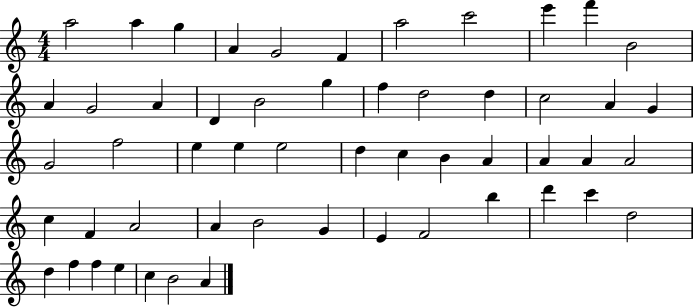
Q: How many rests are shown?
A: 0